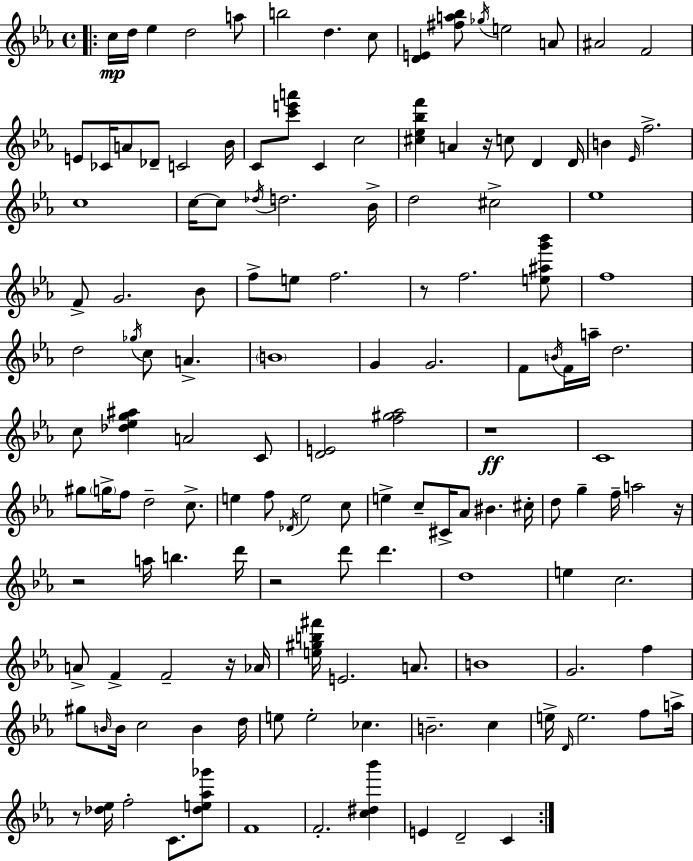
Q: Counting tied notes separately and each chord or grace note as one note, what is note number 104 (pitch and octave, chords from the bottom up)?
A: E4